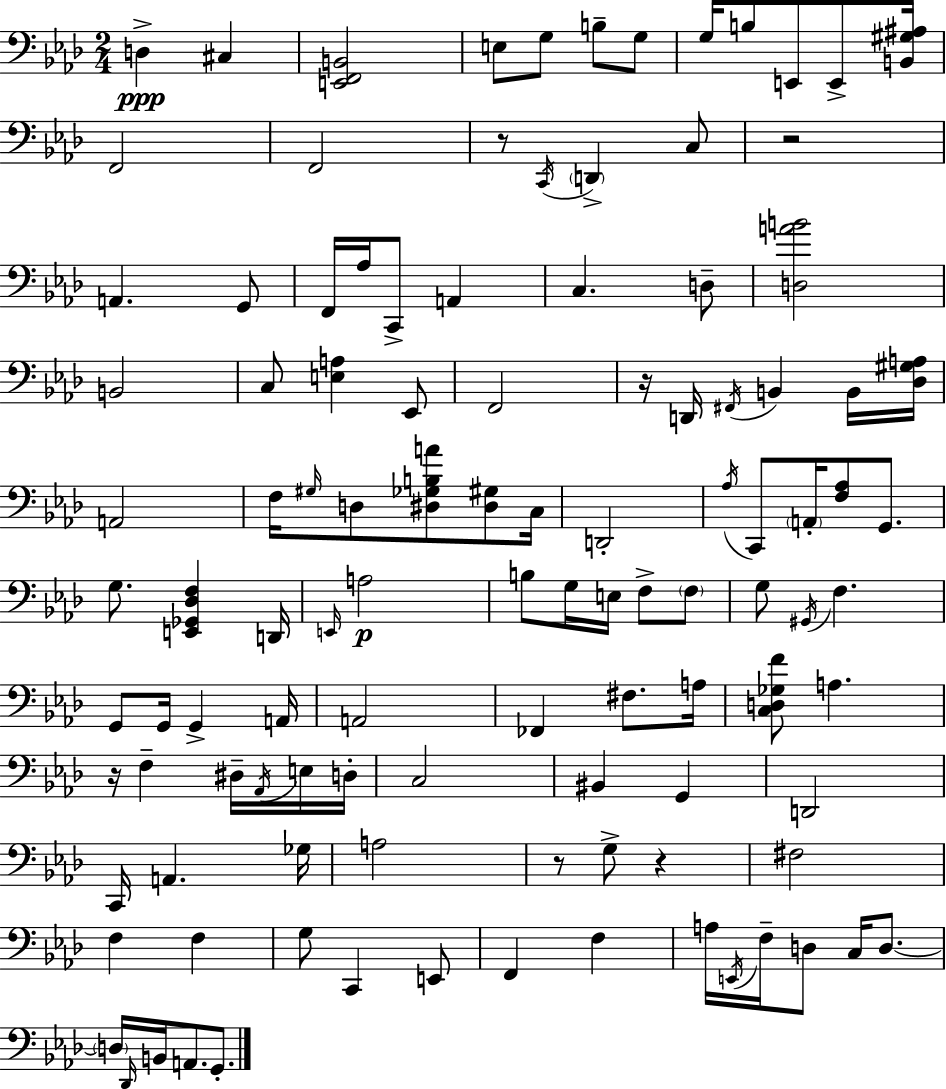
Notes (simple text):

D3/q C#3/q [E2,F2,B2]/h E3/e G3/e B3/e G3/e G3/s B3/e E2/e E2/e [B2,G#3,A#3]/s F2/h F2/h R/e {C2/s} D2/q C3/e R/h A2/q. G2/e F2/s Ab3/s C2/e A2/q C3/q. D3/e [D3,A4,B4]/h B2/h C3/e [E3,A3]/q Eb2/e F2/h R/s D2/s {F#2/s} B2/q B2/s [Db3,G#3,A3]/s A2/h F3/s {G#3/s} D3/e [D#3,Gb3,B3,A4]/e [D#3,G#3]/e C3/s D2/h {Ab3/s} C2/e A2/s [F3,Ab3]/e G2/e. G3/e. [E2,Gb2,Db3,F3]/q D2/s {E2/s} A3/h B3/e G3/s E3/s F3/e F3/e G3/e {G#2/s} F3/q. G2/e G2/s G2/q A2/s A2/h Fb2/q F#3/e. A3/s [C3,D3,Gb3,F4]/e A3/q. R/s F3/q D#3/s {Ab2/s} E3/s D3/s C3/h B#2/q G2/q D2/h C2/s A2/q. Gb3/s A3/h R/e G3/e R/q F#3/h F3/q F3/q G3/e C2/q E2/e F2/q F3/q A3/s {E2/s} F3/s D3/e C3/s D3/e. D3/s {Db2/s} B2/s A2/e. G2/e.